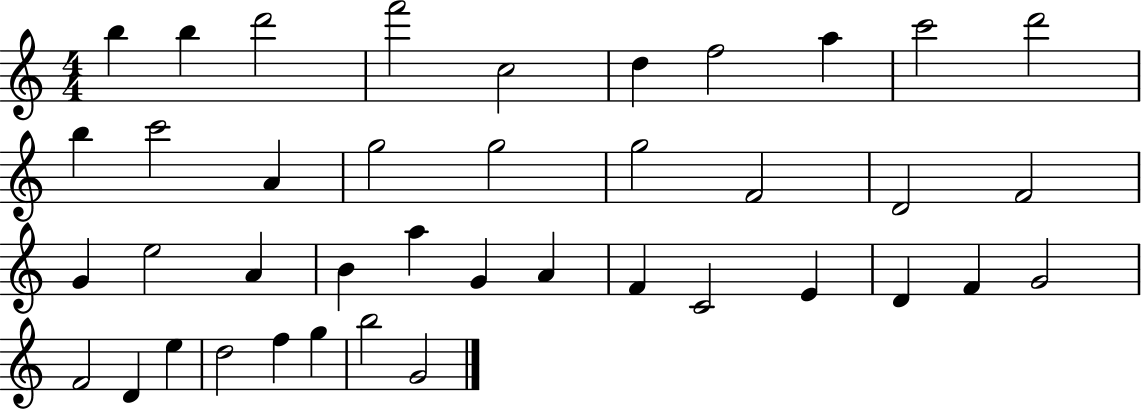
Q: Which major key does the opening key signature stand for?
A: C major